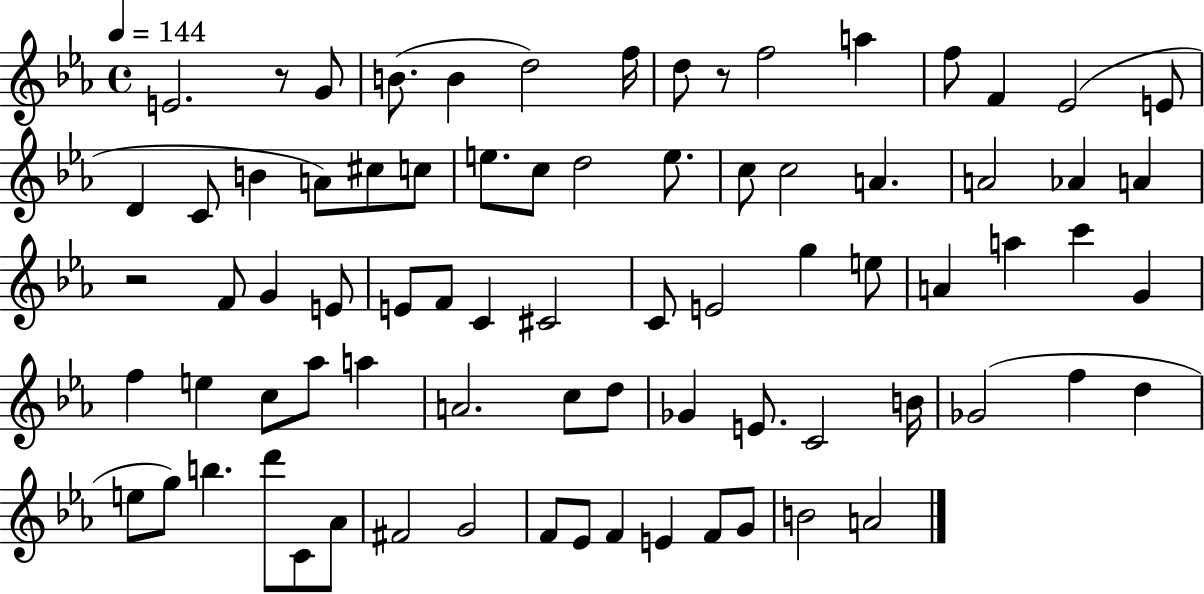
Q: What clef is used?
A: treble